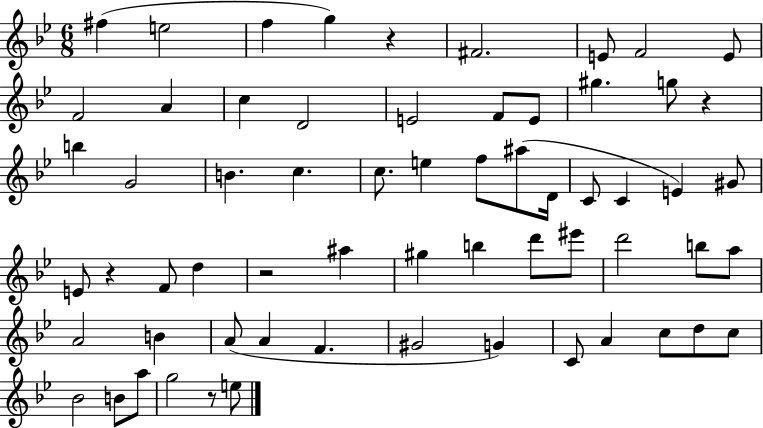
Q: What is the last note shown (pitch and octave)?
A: E5